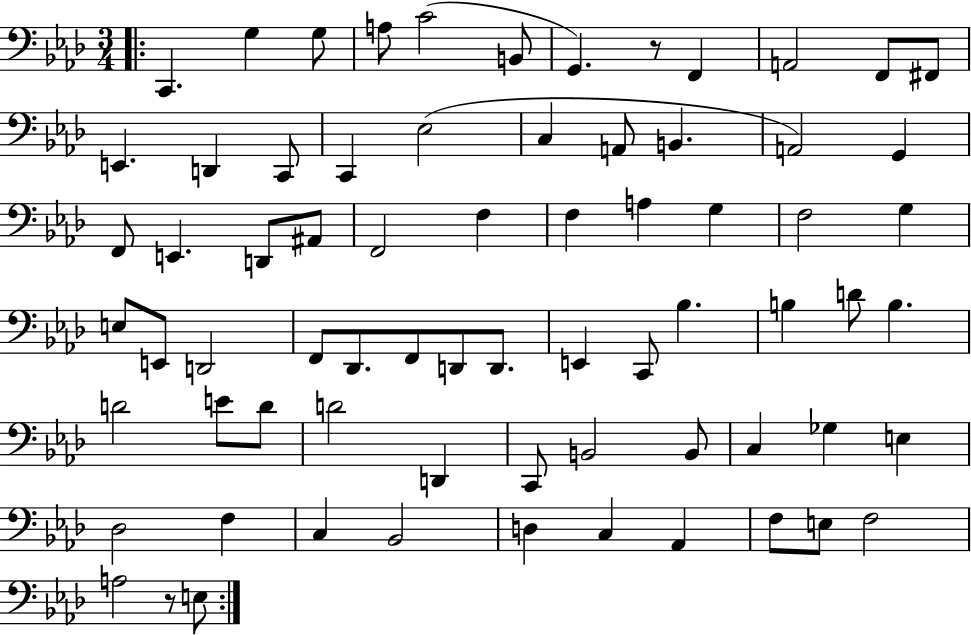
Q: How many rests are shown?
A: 2